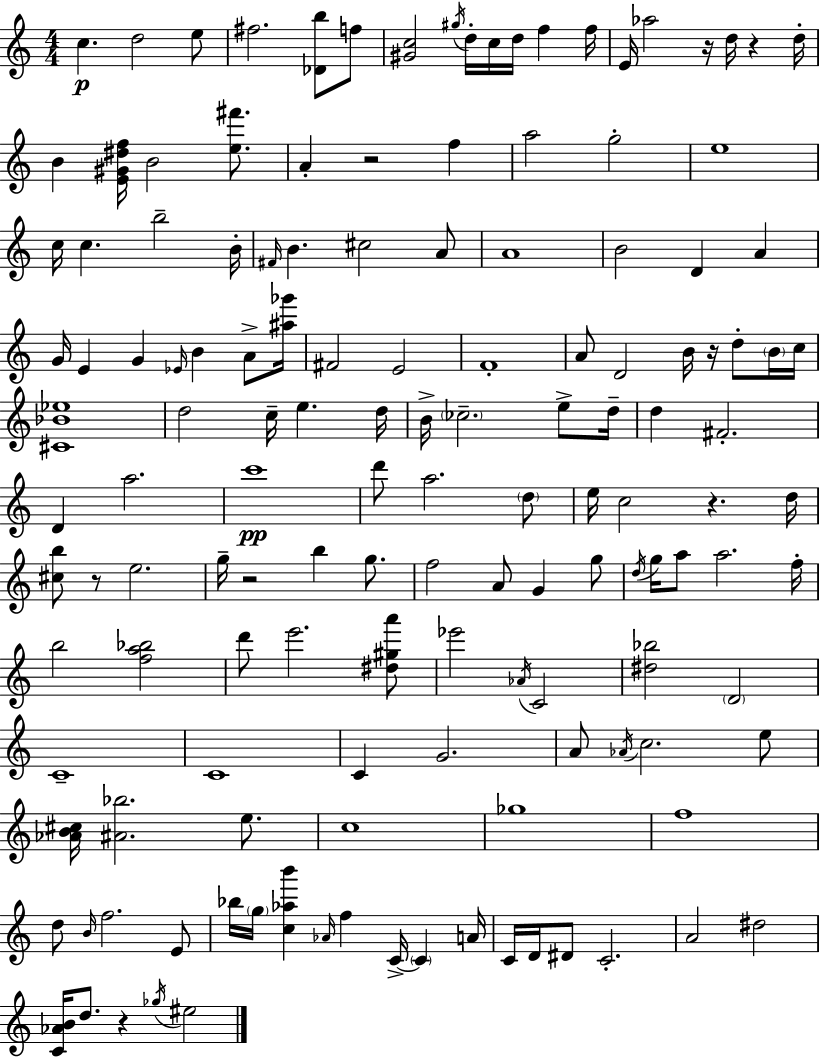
X:1
T:
M:4/4
L:1/8
K:C
!p!c3 d4 e | ^f6 [_Db] =f | [^Gc]4 {/^g/2} .d/2 c/2 d/2 f2 f/2 | E/2 _a4 z/2 d/2 z2 .d/2 |
B2 [E^G^df]/2 B4 [e^f']3/2 | .A2 z4 f2 | a4 .g4 | e8 |
c/2 c3 !tenuto!b4 .B/2 | {^F/2} B3 ^c4 A | A8 | B4 D2 A2 |
G/2 E2 G2 {_E/2} B2 !accent!A [^a_g']/2 | ^F4 E4 | .F8 | A D4 B/2 z/2 .d B/2 c/2 |
[^C_B_e]8 | d4 !tenuto!c/2 e3 d/2 | !accent!B/2 !tenuto!_c6 !accent!e !tenuto!d/2 | d2 .^F6 |
D2 a6 | !pp!c'8 | d' a6 d | e/2 c4 z3 d/2 |
[^cb] z e6 | !tenuto!g/2 z4 b2 g3/2 | f4 A G2 g | {/d/2} g/2 a a6 .f/2 |
b4 [fa_b]4 | d' e'6 [^d^ga'] | _e'4 {/_A/2} C4 | [^d_b]4 =D4 |
!tenuto!C8 | C8 | C2 G6 | A {/_A/2} c6 e |
[_AB^c]/2 [^A_b]6 e3/2 | c8 | _g8 | f8 |
d {B/2} f6 E | _b/2 g/2 [c_a=b']2 {_A/2} f2 !accent!C/2- C2 =A/2 | C/2 D/2 ^D .C6 | A4 ^d4 |
[C_AB]/2 d3/2 z2 {/_g/2} ^e4 |]